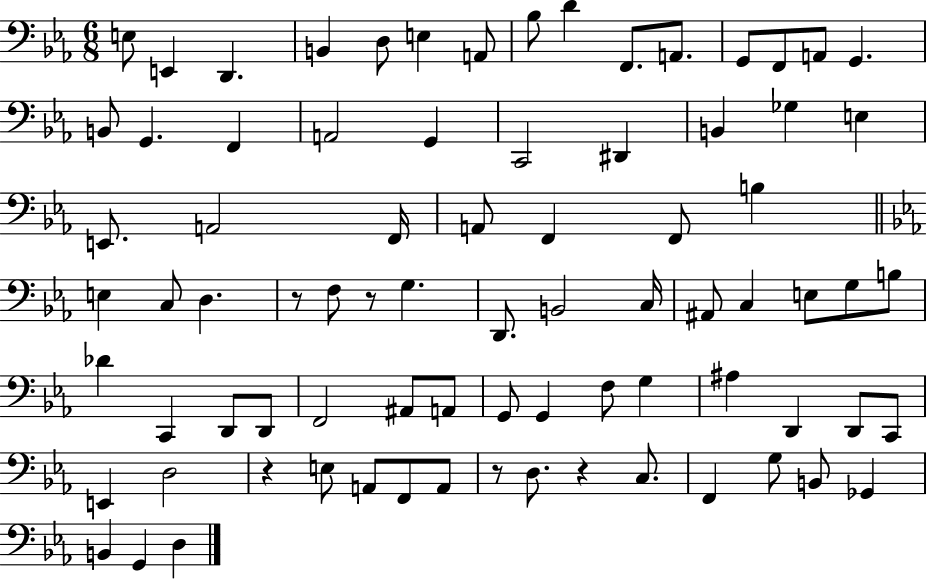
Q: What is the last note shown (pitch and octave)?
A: D3